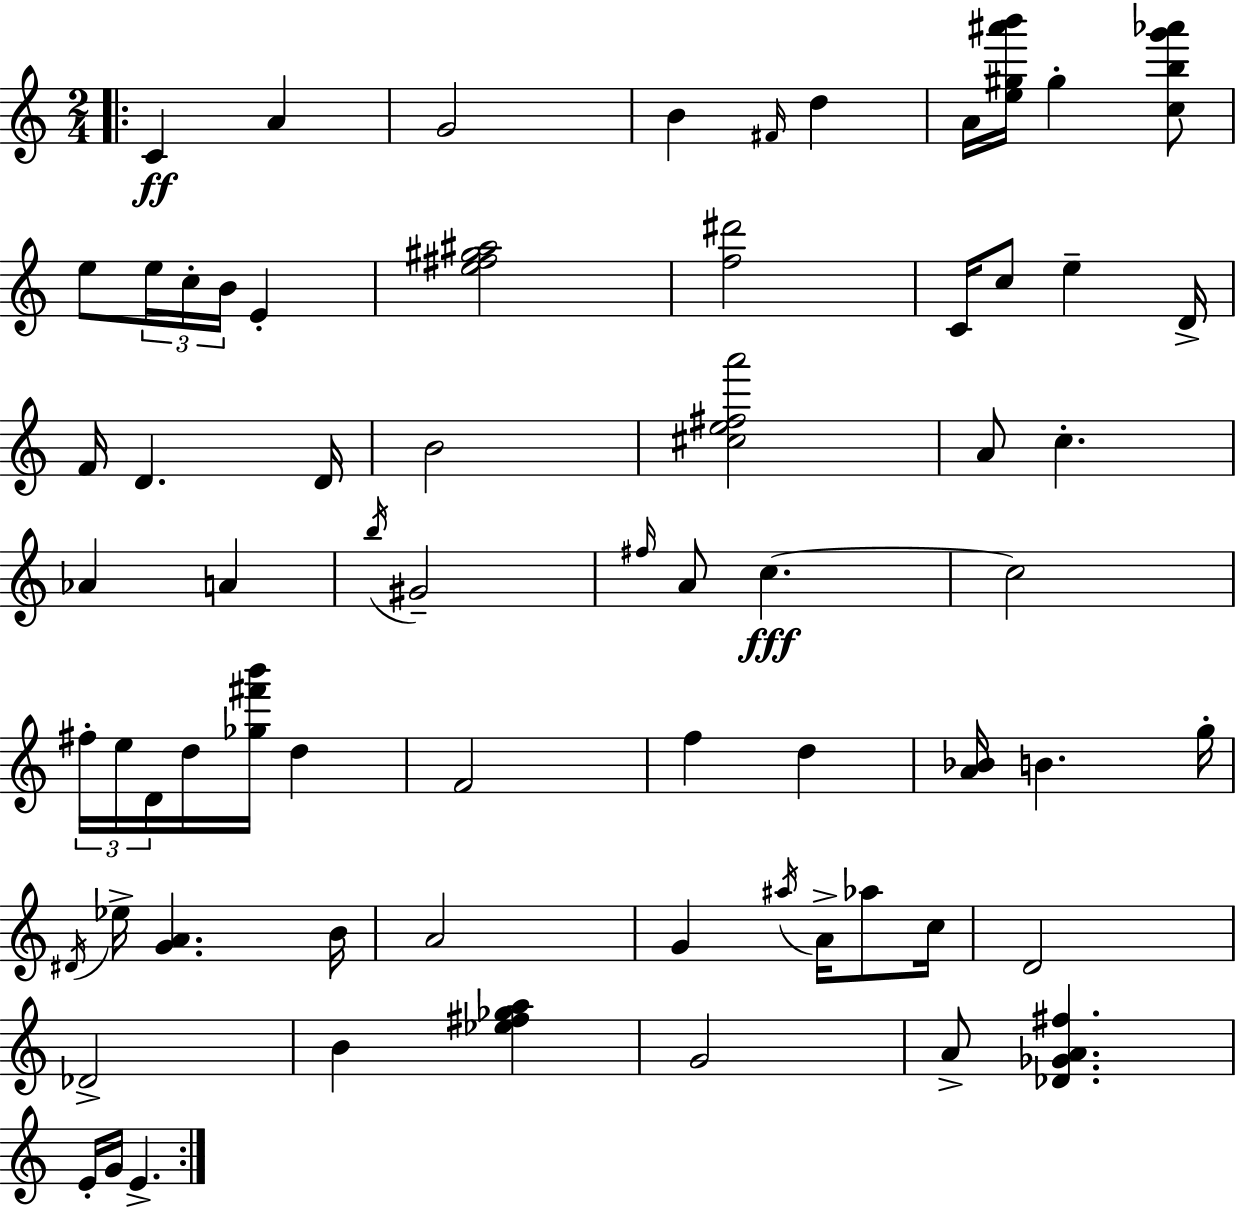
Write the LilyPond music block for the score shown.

{
  \clef treble
  \numericTimeSignature
  \time 2/4
  \key c \major
  \repeat volta 2 { \bar ".|:" c'4\ff a'4 | g'2 | b'4 \grace { fis'16 } d''4 | a'16 <e'' gis'' ais''' b'''>16 gis''4-. <c'' b'' g''' aes'''>8 | \break e''8 \tuplet 3/2 { e''16 c''16-. b'16 } e'4-. | <e'' fis'' gis'' ais''>2 | <f'' dis'''>2 | c'16 c''8 e''4-- d'16-> | \break f'16 d'4. d'16 | b'2 | <cis'' e'' fis'' a'''>2 | a'8 c''4.-. | \break aes'4 a'4 | \acciaccatura { b''16 } gis'2-- | \grace { fis''16 } a'8 c''4.~\fff | c''2 | \break \tuplet 3/2 { fis''16-. e''16 d'16 } d''16 <ges'' fis''' b'''>16 d''4 | f'2 | f''4 d''4 | <a' bes'>16 b'4. g''16-. | \break \acciaccatura { dis'16 } ees''16-> <g' a'>4. b'16 | a'2 | g'4 \acciaccatura { ais''16 } a'16-> aes''8 c''16 | d'2 | \break des'2-> | b'4 <ees'' fis'' ges'' a''>4 | g'2 | a'8-> <des' ges' a' fis''>4. | \break e'16-. g'16 e'4.-> | }
}